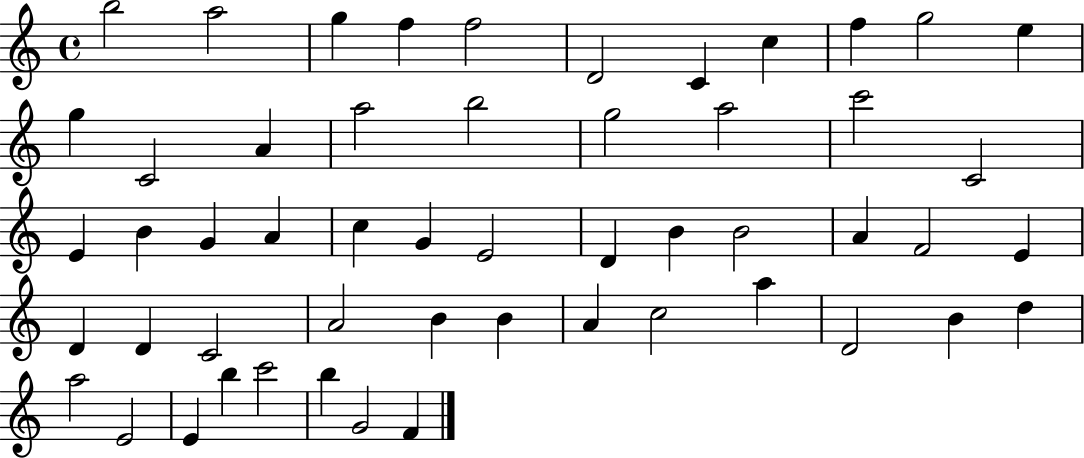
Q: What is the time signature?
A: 4/4